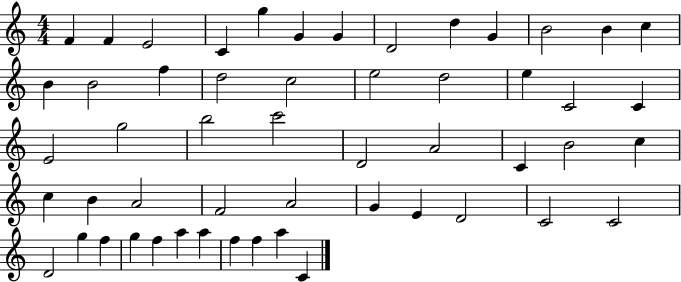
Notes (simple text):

F4/q F4/q E4/h C4/q G5/q G4/q G4/q D4/h D5/q G4/q B4/h B4/q C5/q B4/q B4/h F5/q D5/h C5/h E5/h D5/h E5/q C4/h C4/q E4/h G5/h B5/h C6/h D4/h A4/h C4/q B4/h C5/q C5/q B4/q A4/h F4/h A4/h G4/q E4/q D4/h C4/h C4/h D4/h G5/q F5/q G5/q F5/q A5/q A5/q F5/q F5/q A5/q C4/q